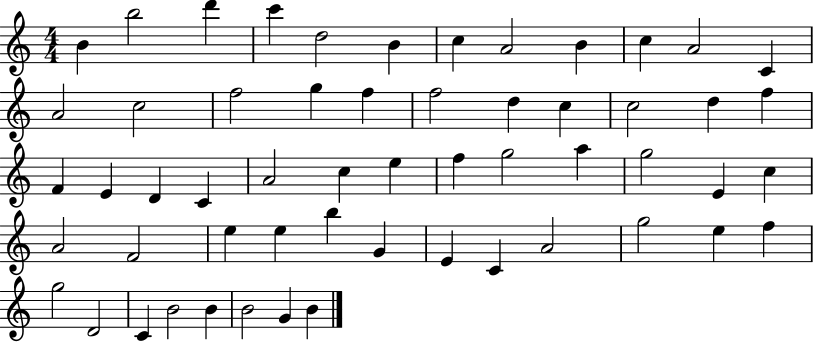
B4/q B5/h D6/q C6/q D5/h B4/q C5/q A4/h B4/q C5/q A4/h C4/q A4/h C5/h F5/h G5/q F5/q F5/h D5/q C5/q C5/h D5/q F5/q F4/q E4/q D4/q C4/q A4/h C5/q E5/q F5/q G5/h A5/q G5/h E4/q C5/q A4/h F4/h E5/q E5/q B5/q G4/q E4/q C4/q A4/h G5/h E5/q F5/q G5/h D4/h C4/q B4/h B4/q B4/h G4/q B4/q